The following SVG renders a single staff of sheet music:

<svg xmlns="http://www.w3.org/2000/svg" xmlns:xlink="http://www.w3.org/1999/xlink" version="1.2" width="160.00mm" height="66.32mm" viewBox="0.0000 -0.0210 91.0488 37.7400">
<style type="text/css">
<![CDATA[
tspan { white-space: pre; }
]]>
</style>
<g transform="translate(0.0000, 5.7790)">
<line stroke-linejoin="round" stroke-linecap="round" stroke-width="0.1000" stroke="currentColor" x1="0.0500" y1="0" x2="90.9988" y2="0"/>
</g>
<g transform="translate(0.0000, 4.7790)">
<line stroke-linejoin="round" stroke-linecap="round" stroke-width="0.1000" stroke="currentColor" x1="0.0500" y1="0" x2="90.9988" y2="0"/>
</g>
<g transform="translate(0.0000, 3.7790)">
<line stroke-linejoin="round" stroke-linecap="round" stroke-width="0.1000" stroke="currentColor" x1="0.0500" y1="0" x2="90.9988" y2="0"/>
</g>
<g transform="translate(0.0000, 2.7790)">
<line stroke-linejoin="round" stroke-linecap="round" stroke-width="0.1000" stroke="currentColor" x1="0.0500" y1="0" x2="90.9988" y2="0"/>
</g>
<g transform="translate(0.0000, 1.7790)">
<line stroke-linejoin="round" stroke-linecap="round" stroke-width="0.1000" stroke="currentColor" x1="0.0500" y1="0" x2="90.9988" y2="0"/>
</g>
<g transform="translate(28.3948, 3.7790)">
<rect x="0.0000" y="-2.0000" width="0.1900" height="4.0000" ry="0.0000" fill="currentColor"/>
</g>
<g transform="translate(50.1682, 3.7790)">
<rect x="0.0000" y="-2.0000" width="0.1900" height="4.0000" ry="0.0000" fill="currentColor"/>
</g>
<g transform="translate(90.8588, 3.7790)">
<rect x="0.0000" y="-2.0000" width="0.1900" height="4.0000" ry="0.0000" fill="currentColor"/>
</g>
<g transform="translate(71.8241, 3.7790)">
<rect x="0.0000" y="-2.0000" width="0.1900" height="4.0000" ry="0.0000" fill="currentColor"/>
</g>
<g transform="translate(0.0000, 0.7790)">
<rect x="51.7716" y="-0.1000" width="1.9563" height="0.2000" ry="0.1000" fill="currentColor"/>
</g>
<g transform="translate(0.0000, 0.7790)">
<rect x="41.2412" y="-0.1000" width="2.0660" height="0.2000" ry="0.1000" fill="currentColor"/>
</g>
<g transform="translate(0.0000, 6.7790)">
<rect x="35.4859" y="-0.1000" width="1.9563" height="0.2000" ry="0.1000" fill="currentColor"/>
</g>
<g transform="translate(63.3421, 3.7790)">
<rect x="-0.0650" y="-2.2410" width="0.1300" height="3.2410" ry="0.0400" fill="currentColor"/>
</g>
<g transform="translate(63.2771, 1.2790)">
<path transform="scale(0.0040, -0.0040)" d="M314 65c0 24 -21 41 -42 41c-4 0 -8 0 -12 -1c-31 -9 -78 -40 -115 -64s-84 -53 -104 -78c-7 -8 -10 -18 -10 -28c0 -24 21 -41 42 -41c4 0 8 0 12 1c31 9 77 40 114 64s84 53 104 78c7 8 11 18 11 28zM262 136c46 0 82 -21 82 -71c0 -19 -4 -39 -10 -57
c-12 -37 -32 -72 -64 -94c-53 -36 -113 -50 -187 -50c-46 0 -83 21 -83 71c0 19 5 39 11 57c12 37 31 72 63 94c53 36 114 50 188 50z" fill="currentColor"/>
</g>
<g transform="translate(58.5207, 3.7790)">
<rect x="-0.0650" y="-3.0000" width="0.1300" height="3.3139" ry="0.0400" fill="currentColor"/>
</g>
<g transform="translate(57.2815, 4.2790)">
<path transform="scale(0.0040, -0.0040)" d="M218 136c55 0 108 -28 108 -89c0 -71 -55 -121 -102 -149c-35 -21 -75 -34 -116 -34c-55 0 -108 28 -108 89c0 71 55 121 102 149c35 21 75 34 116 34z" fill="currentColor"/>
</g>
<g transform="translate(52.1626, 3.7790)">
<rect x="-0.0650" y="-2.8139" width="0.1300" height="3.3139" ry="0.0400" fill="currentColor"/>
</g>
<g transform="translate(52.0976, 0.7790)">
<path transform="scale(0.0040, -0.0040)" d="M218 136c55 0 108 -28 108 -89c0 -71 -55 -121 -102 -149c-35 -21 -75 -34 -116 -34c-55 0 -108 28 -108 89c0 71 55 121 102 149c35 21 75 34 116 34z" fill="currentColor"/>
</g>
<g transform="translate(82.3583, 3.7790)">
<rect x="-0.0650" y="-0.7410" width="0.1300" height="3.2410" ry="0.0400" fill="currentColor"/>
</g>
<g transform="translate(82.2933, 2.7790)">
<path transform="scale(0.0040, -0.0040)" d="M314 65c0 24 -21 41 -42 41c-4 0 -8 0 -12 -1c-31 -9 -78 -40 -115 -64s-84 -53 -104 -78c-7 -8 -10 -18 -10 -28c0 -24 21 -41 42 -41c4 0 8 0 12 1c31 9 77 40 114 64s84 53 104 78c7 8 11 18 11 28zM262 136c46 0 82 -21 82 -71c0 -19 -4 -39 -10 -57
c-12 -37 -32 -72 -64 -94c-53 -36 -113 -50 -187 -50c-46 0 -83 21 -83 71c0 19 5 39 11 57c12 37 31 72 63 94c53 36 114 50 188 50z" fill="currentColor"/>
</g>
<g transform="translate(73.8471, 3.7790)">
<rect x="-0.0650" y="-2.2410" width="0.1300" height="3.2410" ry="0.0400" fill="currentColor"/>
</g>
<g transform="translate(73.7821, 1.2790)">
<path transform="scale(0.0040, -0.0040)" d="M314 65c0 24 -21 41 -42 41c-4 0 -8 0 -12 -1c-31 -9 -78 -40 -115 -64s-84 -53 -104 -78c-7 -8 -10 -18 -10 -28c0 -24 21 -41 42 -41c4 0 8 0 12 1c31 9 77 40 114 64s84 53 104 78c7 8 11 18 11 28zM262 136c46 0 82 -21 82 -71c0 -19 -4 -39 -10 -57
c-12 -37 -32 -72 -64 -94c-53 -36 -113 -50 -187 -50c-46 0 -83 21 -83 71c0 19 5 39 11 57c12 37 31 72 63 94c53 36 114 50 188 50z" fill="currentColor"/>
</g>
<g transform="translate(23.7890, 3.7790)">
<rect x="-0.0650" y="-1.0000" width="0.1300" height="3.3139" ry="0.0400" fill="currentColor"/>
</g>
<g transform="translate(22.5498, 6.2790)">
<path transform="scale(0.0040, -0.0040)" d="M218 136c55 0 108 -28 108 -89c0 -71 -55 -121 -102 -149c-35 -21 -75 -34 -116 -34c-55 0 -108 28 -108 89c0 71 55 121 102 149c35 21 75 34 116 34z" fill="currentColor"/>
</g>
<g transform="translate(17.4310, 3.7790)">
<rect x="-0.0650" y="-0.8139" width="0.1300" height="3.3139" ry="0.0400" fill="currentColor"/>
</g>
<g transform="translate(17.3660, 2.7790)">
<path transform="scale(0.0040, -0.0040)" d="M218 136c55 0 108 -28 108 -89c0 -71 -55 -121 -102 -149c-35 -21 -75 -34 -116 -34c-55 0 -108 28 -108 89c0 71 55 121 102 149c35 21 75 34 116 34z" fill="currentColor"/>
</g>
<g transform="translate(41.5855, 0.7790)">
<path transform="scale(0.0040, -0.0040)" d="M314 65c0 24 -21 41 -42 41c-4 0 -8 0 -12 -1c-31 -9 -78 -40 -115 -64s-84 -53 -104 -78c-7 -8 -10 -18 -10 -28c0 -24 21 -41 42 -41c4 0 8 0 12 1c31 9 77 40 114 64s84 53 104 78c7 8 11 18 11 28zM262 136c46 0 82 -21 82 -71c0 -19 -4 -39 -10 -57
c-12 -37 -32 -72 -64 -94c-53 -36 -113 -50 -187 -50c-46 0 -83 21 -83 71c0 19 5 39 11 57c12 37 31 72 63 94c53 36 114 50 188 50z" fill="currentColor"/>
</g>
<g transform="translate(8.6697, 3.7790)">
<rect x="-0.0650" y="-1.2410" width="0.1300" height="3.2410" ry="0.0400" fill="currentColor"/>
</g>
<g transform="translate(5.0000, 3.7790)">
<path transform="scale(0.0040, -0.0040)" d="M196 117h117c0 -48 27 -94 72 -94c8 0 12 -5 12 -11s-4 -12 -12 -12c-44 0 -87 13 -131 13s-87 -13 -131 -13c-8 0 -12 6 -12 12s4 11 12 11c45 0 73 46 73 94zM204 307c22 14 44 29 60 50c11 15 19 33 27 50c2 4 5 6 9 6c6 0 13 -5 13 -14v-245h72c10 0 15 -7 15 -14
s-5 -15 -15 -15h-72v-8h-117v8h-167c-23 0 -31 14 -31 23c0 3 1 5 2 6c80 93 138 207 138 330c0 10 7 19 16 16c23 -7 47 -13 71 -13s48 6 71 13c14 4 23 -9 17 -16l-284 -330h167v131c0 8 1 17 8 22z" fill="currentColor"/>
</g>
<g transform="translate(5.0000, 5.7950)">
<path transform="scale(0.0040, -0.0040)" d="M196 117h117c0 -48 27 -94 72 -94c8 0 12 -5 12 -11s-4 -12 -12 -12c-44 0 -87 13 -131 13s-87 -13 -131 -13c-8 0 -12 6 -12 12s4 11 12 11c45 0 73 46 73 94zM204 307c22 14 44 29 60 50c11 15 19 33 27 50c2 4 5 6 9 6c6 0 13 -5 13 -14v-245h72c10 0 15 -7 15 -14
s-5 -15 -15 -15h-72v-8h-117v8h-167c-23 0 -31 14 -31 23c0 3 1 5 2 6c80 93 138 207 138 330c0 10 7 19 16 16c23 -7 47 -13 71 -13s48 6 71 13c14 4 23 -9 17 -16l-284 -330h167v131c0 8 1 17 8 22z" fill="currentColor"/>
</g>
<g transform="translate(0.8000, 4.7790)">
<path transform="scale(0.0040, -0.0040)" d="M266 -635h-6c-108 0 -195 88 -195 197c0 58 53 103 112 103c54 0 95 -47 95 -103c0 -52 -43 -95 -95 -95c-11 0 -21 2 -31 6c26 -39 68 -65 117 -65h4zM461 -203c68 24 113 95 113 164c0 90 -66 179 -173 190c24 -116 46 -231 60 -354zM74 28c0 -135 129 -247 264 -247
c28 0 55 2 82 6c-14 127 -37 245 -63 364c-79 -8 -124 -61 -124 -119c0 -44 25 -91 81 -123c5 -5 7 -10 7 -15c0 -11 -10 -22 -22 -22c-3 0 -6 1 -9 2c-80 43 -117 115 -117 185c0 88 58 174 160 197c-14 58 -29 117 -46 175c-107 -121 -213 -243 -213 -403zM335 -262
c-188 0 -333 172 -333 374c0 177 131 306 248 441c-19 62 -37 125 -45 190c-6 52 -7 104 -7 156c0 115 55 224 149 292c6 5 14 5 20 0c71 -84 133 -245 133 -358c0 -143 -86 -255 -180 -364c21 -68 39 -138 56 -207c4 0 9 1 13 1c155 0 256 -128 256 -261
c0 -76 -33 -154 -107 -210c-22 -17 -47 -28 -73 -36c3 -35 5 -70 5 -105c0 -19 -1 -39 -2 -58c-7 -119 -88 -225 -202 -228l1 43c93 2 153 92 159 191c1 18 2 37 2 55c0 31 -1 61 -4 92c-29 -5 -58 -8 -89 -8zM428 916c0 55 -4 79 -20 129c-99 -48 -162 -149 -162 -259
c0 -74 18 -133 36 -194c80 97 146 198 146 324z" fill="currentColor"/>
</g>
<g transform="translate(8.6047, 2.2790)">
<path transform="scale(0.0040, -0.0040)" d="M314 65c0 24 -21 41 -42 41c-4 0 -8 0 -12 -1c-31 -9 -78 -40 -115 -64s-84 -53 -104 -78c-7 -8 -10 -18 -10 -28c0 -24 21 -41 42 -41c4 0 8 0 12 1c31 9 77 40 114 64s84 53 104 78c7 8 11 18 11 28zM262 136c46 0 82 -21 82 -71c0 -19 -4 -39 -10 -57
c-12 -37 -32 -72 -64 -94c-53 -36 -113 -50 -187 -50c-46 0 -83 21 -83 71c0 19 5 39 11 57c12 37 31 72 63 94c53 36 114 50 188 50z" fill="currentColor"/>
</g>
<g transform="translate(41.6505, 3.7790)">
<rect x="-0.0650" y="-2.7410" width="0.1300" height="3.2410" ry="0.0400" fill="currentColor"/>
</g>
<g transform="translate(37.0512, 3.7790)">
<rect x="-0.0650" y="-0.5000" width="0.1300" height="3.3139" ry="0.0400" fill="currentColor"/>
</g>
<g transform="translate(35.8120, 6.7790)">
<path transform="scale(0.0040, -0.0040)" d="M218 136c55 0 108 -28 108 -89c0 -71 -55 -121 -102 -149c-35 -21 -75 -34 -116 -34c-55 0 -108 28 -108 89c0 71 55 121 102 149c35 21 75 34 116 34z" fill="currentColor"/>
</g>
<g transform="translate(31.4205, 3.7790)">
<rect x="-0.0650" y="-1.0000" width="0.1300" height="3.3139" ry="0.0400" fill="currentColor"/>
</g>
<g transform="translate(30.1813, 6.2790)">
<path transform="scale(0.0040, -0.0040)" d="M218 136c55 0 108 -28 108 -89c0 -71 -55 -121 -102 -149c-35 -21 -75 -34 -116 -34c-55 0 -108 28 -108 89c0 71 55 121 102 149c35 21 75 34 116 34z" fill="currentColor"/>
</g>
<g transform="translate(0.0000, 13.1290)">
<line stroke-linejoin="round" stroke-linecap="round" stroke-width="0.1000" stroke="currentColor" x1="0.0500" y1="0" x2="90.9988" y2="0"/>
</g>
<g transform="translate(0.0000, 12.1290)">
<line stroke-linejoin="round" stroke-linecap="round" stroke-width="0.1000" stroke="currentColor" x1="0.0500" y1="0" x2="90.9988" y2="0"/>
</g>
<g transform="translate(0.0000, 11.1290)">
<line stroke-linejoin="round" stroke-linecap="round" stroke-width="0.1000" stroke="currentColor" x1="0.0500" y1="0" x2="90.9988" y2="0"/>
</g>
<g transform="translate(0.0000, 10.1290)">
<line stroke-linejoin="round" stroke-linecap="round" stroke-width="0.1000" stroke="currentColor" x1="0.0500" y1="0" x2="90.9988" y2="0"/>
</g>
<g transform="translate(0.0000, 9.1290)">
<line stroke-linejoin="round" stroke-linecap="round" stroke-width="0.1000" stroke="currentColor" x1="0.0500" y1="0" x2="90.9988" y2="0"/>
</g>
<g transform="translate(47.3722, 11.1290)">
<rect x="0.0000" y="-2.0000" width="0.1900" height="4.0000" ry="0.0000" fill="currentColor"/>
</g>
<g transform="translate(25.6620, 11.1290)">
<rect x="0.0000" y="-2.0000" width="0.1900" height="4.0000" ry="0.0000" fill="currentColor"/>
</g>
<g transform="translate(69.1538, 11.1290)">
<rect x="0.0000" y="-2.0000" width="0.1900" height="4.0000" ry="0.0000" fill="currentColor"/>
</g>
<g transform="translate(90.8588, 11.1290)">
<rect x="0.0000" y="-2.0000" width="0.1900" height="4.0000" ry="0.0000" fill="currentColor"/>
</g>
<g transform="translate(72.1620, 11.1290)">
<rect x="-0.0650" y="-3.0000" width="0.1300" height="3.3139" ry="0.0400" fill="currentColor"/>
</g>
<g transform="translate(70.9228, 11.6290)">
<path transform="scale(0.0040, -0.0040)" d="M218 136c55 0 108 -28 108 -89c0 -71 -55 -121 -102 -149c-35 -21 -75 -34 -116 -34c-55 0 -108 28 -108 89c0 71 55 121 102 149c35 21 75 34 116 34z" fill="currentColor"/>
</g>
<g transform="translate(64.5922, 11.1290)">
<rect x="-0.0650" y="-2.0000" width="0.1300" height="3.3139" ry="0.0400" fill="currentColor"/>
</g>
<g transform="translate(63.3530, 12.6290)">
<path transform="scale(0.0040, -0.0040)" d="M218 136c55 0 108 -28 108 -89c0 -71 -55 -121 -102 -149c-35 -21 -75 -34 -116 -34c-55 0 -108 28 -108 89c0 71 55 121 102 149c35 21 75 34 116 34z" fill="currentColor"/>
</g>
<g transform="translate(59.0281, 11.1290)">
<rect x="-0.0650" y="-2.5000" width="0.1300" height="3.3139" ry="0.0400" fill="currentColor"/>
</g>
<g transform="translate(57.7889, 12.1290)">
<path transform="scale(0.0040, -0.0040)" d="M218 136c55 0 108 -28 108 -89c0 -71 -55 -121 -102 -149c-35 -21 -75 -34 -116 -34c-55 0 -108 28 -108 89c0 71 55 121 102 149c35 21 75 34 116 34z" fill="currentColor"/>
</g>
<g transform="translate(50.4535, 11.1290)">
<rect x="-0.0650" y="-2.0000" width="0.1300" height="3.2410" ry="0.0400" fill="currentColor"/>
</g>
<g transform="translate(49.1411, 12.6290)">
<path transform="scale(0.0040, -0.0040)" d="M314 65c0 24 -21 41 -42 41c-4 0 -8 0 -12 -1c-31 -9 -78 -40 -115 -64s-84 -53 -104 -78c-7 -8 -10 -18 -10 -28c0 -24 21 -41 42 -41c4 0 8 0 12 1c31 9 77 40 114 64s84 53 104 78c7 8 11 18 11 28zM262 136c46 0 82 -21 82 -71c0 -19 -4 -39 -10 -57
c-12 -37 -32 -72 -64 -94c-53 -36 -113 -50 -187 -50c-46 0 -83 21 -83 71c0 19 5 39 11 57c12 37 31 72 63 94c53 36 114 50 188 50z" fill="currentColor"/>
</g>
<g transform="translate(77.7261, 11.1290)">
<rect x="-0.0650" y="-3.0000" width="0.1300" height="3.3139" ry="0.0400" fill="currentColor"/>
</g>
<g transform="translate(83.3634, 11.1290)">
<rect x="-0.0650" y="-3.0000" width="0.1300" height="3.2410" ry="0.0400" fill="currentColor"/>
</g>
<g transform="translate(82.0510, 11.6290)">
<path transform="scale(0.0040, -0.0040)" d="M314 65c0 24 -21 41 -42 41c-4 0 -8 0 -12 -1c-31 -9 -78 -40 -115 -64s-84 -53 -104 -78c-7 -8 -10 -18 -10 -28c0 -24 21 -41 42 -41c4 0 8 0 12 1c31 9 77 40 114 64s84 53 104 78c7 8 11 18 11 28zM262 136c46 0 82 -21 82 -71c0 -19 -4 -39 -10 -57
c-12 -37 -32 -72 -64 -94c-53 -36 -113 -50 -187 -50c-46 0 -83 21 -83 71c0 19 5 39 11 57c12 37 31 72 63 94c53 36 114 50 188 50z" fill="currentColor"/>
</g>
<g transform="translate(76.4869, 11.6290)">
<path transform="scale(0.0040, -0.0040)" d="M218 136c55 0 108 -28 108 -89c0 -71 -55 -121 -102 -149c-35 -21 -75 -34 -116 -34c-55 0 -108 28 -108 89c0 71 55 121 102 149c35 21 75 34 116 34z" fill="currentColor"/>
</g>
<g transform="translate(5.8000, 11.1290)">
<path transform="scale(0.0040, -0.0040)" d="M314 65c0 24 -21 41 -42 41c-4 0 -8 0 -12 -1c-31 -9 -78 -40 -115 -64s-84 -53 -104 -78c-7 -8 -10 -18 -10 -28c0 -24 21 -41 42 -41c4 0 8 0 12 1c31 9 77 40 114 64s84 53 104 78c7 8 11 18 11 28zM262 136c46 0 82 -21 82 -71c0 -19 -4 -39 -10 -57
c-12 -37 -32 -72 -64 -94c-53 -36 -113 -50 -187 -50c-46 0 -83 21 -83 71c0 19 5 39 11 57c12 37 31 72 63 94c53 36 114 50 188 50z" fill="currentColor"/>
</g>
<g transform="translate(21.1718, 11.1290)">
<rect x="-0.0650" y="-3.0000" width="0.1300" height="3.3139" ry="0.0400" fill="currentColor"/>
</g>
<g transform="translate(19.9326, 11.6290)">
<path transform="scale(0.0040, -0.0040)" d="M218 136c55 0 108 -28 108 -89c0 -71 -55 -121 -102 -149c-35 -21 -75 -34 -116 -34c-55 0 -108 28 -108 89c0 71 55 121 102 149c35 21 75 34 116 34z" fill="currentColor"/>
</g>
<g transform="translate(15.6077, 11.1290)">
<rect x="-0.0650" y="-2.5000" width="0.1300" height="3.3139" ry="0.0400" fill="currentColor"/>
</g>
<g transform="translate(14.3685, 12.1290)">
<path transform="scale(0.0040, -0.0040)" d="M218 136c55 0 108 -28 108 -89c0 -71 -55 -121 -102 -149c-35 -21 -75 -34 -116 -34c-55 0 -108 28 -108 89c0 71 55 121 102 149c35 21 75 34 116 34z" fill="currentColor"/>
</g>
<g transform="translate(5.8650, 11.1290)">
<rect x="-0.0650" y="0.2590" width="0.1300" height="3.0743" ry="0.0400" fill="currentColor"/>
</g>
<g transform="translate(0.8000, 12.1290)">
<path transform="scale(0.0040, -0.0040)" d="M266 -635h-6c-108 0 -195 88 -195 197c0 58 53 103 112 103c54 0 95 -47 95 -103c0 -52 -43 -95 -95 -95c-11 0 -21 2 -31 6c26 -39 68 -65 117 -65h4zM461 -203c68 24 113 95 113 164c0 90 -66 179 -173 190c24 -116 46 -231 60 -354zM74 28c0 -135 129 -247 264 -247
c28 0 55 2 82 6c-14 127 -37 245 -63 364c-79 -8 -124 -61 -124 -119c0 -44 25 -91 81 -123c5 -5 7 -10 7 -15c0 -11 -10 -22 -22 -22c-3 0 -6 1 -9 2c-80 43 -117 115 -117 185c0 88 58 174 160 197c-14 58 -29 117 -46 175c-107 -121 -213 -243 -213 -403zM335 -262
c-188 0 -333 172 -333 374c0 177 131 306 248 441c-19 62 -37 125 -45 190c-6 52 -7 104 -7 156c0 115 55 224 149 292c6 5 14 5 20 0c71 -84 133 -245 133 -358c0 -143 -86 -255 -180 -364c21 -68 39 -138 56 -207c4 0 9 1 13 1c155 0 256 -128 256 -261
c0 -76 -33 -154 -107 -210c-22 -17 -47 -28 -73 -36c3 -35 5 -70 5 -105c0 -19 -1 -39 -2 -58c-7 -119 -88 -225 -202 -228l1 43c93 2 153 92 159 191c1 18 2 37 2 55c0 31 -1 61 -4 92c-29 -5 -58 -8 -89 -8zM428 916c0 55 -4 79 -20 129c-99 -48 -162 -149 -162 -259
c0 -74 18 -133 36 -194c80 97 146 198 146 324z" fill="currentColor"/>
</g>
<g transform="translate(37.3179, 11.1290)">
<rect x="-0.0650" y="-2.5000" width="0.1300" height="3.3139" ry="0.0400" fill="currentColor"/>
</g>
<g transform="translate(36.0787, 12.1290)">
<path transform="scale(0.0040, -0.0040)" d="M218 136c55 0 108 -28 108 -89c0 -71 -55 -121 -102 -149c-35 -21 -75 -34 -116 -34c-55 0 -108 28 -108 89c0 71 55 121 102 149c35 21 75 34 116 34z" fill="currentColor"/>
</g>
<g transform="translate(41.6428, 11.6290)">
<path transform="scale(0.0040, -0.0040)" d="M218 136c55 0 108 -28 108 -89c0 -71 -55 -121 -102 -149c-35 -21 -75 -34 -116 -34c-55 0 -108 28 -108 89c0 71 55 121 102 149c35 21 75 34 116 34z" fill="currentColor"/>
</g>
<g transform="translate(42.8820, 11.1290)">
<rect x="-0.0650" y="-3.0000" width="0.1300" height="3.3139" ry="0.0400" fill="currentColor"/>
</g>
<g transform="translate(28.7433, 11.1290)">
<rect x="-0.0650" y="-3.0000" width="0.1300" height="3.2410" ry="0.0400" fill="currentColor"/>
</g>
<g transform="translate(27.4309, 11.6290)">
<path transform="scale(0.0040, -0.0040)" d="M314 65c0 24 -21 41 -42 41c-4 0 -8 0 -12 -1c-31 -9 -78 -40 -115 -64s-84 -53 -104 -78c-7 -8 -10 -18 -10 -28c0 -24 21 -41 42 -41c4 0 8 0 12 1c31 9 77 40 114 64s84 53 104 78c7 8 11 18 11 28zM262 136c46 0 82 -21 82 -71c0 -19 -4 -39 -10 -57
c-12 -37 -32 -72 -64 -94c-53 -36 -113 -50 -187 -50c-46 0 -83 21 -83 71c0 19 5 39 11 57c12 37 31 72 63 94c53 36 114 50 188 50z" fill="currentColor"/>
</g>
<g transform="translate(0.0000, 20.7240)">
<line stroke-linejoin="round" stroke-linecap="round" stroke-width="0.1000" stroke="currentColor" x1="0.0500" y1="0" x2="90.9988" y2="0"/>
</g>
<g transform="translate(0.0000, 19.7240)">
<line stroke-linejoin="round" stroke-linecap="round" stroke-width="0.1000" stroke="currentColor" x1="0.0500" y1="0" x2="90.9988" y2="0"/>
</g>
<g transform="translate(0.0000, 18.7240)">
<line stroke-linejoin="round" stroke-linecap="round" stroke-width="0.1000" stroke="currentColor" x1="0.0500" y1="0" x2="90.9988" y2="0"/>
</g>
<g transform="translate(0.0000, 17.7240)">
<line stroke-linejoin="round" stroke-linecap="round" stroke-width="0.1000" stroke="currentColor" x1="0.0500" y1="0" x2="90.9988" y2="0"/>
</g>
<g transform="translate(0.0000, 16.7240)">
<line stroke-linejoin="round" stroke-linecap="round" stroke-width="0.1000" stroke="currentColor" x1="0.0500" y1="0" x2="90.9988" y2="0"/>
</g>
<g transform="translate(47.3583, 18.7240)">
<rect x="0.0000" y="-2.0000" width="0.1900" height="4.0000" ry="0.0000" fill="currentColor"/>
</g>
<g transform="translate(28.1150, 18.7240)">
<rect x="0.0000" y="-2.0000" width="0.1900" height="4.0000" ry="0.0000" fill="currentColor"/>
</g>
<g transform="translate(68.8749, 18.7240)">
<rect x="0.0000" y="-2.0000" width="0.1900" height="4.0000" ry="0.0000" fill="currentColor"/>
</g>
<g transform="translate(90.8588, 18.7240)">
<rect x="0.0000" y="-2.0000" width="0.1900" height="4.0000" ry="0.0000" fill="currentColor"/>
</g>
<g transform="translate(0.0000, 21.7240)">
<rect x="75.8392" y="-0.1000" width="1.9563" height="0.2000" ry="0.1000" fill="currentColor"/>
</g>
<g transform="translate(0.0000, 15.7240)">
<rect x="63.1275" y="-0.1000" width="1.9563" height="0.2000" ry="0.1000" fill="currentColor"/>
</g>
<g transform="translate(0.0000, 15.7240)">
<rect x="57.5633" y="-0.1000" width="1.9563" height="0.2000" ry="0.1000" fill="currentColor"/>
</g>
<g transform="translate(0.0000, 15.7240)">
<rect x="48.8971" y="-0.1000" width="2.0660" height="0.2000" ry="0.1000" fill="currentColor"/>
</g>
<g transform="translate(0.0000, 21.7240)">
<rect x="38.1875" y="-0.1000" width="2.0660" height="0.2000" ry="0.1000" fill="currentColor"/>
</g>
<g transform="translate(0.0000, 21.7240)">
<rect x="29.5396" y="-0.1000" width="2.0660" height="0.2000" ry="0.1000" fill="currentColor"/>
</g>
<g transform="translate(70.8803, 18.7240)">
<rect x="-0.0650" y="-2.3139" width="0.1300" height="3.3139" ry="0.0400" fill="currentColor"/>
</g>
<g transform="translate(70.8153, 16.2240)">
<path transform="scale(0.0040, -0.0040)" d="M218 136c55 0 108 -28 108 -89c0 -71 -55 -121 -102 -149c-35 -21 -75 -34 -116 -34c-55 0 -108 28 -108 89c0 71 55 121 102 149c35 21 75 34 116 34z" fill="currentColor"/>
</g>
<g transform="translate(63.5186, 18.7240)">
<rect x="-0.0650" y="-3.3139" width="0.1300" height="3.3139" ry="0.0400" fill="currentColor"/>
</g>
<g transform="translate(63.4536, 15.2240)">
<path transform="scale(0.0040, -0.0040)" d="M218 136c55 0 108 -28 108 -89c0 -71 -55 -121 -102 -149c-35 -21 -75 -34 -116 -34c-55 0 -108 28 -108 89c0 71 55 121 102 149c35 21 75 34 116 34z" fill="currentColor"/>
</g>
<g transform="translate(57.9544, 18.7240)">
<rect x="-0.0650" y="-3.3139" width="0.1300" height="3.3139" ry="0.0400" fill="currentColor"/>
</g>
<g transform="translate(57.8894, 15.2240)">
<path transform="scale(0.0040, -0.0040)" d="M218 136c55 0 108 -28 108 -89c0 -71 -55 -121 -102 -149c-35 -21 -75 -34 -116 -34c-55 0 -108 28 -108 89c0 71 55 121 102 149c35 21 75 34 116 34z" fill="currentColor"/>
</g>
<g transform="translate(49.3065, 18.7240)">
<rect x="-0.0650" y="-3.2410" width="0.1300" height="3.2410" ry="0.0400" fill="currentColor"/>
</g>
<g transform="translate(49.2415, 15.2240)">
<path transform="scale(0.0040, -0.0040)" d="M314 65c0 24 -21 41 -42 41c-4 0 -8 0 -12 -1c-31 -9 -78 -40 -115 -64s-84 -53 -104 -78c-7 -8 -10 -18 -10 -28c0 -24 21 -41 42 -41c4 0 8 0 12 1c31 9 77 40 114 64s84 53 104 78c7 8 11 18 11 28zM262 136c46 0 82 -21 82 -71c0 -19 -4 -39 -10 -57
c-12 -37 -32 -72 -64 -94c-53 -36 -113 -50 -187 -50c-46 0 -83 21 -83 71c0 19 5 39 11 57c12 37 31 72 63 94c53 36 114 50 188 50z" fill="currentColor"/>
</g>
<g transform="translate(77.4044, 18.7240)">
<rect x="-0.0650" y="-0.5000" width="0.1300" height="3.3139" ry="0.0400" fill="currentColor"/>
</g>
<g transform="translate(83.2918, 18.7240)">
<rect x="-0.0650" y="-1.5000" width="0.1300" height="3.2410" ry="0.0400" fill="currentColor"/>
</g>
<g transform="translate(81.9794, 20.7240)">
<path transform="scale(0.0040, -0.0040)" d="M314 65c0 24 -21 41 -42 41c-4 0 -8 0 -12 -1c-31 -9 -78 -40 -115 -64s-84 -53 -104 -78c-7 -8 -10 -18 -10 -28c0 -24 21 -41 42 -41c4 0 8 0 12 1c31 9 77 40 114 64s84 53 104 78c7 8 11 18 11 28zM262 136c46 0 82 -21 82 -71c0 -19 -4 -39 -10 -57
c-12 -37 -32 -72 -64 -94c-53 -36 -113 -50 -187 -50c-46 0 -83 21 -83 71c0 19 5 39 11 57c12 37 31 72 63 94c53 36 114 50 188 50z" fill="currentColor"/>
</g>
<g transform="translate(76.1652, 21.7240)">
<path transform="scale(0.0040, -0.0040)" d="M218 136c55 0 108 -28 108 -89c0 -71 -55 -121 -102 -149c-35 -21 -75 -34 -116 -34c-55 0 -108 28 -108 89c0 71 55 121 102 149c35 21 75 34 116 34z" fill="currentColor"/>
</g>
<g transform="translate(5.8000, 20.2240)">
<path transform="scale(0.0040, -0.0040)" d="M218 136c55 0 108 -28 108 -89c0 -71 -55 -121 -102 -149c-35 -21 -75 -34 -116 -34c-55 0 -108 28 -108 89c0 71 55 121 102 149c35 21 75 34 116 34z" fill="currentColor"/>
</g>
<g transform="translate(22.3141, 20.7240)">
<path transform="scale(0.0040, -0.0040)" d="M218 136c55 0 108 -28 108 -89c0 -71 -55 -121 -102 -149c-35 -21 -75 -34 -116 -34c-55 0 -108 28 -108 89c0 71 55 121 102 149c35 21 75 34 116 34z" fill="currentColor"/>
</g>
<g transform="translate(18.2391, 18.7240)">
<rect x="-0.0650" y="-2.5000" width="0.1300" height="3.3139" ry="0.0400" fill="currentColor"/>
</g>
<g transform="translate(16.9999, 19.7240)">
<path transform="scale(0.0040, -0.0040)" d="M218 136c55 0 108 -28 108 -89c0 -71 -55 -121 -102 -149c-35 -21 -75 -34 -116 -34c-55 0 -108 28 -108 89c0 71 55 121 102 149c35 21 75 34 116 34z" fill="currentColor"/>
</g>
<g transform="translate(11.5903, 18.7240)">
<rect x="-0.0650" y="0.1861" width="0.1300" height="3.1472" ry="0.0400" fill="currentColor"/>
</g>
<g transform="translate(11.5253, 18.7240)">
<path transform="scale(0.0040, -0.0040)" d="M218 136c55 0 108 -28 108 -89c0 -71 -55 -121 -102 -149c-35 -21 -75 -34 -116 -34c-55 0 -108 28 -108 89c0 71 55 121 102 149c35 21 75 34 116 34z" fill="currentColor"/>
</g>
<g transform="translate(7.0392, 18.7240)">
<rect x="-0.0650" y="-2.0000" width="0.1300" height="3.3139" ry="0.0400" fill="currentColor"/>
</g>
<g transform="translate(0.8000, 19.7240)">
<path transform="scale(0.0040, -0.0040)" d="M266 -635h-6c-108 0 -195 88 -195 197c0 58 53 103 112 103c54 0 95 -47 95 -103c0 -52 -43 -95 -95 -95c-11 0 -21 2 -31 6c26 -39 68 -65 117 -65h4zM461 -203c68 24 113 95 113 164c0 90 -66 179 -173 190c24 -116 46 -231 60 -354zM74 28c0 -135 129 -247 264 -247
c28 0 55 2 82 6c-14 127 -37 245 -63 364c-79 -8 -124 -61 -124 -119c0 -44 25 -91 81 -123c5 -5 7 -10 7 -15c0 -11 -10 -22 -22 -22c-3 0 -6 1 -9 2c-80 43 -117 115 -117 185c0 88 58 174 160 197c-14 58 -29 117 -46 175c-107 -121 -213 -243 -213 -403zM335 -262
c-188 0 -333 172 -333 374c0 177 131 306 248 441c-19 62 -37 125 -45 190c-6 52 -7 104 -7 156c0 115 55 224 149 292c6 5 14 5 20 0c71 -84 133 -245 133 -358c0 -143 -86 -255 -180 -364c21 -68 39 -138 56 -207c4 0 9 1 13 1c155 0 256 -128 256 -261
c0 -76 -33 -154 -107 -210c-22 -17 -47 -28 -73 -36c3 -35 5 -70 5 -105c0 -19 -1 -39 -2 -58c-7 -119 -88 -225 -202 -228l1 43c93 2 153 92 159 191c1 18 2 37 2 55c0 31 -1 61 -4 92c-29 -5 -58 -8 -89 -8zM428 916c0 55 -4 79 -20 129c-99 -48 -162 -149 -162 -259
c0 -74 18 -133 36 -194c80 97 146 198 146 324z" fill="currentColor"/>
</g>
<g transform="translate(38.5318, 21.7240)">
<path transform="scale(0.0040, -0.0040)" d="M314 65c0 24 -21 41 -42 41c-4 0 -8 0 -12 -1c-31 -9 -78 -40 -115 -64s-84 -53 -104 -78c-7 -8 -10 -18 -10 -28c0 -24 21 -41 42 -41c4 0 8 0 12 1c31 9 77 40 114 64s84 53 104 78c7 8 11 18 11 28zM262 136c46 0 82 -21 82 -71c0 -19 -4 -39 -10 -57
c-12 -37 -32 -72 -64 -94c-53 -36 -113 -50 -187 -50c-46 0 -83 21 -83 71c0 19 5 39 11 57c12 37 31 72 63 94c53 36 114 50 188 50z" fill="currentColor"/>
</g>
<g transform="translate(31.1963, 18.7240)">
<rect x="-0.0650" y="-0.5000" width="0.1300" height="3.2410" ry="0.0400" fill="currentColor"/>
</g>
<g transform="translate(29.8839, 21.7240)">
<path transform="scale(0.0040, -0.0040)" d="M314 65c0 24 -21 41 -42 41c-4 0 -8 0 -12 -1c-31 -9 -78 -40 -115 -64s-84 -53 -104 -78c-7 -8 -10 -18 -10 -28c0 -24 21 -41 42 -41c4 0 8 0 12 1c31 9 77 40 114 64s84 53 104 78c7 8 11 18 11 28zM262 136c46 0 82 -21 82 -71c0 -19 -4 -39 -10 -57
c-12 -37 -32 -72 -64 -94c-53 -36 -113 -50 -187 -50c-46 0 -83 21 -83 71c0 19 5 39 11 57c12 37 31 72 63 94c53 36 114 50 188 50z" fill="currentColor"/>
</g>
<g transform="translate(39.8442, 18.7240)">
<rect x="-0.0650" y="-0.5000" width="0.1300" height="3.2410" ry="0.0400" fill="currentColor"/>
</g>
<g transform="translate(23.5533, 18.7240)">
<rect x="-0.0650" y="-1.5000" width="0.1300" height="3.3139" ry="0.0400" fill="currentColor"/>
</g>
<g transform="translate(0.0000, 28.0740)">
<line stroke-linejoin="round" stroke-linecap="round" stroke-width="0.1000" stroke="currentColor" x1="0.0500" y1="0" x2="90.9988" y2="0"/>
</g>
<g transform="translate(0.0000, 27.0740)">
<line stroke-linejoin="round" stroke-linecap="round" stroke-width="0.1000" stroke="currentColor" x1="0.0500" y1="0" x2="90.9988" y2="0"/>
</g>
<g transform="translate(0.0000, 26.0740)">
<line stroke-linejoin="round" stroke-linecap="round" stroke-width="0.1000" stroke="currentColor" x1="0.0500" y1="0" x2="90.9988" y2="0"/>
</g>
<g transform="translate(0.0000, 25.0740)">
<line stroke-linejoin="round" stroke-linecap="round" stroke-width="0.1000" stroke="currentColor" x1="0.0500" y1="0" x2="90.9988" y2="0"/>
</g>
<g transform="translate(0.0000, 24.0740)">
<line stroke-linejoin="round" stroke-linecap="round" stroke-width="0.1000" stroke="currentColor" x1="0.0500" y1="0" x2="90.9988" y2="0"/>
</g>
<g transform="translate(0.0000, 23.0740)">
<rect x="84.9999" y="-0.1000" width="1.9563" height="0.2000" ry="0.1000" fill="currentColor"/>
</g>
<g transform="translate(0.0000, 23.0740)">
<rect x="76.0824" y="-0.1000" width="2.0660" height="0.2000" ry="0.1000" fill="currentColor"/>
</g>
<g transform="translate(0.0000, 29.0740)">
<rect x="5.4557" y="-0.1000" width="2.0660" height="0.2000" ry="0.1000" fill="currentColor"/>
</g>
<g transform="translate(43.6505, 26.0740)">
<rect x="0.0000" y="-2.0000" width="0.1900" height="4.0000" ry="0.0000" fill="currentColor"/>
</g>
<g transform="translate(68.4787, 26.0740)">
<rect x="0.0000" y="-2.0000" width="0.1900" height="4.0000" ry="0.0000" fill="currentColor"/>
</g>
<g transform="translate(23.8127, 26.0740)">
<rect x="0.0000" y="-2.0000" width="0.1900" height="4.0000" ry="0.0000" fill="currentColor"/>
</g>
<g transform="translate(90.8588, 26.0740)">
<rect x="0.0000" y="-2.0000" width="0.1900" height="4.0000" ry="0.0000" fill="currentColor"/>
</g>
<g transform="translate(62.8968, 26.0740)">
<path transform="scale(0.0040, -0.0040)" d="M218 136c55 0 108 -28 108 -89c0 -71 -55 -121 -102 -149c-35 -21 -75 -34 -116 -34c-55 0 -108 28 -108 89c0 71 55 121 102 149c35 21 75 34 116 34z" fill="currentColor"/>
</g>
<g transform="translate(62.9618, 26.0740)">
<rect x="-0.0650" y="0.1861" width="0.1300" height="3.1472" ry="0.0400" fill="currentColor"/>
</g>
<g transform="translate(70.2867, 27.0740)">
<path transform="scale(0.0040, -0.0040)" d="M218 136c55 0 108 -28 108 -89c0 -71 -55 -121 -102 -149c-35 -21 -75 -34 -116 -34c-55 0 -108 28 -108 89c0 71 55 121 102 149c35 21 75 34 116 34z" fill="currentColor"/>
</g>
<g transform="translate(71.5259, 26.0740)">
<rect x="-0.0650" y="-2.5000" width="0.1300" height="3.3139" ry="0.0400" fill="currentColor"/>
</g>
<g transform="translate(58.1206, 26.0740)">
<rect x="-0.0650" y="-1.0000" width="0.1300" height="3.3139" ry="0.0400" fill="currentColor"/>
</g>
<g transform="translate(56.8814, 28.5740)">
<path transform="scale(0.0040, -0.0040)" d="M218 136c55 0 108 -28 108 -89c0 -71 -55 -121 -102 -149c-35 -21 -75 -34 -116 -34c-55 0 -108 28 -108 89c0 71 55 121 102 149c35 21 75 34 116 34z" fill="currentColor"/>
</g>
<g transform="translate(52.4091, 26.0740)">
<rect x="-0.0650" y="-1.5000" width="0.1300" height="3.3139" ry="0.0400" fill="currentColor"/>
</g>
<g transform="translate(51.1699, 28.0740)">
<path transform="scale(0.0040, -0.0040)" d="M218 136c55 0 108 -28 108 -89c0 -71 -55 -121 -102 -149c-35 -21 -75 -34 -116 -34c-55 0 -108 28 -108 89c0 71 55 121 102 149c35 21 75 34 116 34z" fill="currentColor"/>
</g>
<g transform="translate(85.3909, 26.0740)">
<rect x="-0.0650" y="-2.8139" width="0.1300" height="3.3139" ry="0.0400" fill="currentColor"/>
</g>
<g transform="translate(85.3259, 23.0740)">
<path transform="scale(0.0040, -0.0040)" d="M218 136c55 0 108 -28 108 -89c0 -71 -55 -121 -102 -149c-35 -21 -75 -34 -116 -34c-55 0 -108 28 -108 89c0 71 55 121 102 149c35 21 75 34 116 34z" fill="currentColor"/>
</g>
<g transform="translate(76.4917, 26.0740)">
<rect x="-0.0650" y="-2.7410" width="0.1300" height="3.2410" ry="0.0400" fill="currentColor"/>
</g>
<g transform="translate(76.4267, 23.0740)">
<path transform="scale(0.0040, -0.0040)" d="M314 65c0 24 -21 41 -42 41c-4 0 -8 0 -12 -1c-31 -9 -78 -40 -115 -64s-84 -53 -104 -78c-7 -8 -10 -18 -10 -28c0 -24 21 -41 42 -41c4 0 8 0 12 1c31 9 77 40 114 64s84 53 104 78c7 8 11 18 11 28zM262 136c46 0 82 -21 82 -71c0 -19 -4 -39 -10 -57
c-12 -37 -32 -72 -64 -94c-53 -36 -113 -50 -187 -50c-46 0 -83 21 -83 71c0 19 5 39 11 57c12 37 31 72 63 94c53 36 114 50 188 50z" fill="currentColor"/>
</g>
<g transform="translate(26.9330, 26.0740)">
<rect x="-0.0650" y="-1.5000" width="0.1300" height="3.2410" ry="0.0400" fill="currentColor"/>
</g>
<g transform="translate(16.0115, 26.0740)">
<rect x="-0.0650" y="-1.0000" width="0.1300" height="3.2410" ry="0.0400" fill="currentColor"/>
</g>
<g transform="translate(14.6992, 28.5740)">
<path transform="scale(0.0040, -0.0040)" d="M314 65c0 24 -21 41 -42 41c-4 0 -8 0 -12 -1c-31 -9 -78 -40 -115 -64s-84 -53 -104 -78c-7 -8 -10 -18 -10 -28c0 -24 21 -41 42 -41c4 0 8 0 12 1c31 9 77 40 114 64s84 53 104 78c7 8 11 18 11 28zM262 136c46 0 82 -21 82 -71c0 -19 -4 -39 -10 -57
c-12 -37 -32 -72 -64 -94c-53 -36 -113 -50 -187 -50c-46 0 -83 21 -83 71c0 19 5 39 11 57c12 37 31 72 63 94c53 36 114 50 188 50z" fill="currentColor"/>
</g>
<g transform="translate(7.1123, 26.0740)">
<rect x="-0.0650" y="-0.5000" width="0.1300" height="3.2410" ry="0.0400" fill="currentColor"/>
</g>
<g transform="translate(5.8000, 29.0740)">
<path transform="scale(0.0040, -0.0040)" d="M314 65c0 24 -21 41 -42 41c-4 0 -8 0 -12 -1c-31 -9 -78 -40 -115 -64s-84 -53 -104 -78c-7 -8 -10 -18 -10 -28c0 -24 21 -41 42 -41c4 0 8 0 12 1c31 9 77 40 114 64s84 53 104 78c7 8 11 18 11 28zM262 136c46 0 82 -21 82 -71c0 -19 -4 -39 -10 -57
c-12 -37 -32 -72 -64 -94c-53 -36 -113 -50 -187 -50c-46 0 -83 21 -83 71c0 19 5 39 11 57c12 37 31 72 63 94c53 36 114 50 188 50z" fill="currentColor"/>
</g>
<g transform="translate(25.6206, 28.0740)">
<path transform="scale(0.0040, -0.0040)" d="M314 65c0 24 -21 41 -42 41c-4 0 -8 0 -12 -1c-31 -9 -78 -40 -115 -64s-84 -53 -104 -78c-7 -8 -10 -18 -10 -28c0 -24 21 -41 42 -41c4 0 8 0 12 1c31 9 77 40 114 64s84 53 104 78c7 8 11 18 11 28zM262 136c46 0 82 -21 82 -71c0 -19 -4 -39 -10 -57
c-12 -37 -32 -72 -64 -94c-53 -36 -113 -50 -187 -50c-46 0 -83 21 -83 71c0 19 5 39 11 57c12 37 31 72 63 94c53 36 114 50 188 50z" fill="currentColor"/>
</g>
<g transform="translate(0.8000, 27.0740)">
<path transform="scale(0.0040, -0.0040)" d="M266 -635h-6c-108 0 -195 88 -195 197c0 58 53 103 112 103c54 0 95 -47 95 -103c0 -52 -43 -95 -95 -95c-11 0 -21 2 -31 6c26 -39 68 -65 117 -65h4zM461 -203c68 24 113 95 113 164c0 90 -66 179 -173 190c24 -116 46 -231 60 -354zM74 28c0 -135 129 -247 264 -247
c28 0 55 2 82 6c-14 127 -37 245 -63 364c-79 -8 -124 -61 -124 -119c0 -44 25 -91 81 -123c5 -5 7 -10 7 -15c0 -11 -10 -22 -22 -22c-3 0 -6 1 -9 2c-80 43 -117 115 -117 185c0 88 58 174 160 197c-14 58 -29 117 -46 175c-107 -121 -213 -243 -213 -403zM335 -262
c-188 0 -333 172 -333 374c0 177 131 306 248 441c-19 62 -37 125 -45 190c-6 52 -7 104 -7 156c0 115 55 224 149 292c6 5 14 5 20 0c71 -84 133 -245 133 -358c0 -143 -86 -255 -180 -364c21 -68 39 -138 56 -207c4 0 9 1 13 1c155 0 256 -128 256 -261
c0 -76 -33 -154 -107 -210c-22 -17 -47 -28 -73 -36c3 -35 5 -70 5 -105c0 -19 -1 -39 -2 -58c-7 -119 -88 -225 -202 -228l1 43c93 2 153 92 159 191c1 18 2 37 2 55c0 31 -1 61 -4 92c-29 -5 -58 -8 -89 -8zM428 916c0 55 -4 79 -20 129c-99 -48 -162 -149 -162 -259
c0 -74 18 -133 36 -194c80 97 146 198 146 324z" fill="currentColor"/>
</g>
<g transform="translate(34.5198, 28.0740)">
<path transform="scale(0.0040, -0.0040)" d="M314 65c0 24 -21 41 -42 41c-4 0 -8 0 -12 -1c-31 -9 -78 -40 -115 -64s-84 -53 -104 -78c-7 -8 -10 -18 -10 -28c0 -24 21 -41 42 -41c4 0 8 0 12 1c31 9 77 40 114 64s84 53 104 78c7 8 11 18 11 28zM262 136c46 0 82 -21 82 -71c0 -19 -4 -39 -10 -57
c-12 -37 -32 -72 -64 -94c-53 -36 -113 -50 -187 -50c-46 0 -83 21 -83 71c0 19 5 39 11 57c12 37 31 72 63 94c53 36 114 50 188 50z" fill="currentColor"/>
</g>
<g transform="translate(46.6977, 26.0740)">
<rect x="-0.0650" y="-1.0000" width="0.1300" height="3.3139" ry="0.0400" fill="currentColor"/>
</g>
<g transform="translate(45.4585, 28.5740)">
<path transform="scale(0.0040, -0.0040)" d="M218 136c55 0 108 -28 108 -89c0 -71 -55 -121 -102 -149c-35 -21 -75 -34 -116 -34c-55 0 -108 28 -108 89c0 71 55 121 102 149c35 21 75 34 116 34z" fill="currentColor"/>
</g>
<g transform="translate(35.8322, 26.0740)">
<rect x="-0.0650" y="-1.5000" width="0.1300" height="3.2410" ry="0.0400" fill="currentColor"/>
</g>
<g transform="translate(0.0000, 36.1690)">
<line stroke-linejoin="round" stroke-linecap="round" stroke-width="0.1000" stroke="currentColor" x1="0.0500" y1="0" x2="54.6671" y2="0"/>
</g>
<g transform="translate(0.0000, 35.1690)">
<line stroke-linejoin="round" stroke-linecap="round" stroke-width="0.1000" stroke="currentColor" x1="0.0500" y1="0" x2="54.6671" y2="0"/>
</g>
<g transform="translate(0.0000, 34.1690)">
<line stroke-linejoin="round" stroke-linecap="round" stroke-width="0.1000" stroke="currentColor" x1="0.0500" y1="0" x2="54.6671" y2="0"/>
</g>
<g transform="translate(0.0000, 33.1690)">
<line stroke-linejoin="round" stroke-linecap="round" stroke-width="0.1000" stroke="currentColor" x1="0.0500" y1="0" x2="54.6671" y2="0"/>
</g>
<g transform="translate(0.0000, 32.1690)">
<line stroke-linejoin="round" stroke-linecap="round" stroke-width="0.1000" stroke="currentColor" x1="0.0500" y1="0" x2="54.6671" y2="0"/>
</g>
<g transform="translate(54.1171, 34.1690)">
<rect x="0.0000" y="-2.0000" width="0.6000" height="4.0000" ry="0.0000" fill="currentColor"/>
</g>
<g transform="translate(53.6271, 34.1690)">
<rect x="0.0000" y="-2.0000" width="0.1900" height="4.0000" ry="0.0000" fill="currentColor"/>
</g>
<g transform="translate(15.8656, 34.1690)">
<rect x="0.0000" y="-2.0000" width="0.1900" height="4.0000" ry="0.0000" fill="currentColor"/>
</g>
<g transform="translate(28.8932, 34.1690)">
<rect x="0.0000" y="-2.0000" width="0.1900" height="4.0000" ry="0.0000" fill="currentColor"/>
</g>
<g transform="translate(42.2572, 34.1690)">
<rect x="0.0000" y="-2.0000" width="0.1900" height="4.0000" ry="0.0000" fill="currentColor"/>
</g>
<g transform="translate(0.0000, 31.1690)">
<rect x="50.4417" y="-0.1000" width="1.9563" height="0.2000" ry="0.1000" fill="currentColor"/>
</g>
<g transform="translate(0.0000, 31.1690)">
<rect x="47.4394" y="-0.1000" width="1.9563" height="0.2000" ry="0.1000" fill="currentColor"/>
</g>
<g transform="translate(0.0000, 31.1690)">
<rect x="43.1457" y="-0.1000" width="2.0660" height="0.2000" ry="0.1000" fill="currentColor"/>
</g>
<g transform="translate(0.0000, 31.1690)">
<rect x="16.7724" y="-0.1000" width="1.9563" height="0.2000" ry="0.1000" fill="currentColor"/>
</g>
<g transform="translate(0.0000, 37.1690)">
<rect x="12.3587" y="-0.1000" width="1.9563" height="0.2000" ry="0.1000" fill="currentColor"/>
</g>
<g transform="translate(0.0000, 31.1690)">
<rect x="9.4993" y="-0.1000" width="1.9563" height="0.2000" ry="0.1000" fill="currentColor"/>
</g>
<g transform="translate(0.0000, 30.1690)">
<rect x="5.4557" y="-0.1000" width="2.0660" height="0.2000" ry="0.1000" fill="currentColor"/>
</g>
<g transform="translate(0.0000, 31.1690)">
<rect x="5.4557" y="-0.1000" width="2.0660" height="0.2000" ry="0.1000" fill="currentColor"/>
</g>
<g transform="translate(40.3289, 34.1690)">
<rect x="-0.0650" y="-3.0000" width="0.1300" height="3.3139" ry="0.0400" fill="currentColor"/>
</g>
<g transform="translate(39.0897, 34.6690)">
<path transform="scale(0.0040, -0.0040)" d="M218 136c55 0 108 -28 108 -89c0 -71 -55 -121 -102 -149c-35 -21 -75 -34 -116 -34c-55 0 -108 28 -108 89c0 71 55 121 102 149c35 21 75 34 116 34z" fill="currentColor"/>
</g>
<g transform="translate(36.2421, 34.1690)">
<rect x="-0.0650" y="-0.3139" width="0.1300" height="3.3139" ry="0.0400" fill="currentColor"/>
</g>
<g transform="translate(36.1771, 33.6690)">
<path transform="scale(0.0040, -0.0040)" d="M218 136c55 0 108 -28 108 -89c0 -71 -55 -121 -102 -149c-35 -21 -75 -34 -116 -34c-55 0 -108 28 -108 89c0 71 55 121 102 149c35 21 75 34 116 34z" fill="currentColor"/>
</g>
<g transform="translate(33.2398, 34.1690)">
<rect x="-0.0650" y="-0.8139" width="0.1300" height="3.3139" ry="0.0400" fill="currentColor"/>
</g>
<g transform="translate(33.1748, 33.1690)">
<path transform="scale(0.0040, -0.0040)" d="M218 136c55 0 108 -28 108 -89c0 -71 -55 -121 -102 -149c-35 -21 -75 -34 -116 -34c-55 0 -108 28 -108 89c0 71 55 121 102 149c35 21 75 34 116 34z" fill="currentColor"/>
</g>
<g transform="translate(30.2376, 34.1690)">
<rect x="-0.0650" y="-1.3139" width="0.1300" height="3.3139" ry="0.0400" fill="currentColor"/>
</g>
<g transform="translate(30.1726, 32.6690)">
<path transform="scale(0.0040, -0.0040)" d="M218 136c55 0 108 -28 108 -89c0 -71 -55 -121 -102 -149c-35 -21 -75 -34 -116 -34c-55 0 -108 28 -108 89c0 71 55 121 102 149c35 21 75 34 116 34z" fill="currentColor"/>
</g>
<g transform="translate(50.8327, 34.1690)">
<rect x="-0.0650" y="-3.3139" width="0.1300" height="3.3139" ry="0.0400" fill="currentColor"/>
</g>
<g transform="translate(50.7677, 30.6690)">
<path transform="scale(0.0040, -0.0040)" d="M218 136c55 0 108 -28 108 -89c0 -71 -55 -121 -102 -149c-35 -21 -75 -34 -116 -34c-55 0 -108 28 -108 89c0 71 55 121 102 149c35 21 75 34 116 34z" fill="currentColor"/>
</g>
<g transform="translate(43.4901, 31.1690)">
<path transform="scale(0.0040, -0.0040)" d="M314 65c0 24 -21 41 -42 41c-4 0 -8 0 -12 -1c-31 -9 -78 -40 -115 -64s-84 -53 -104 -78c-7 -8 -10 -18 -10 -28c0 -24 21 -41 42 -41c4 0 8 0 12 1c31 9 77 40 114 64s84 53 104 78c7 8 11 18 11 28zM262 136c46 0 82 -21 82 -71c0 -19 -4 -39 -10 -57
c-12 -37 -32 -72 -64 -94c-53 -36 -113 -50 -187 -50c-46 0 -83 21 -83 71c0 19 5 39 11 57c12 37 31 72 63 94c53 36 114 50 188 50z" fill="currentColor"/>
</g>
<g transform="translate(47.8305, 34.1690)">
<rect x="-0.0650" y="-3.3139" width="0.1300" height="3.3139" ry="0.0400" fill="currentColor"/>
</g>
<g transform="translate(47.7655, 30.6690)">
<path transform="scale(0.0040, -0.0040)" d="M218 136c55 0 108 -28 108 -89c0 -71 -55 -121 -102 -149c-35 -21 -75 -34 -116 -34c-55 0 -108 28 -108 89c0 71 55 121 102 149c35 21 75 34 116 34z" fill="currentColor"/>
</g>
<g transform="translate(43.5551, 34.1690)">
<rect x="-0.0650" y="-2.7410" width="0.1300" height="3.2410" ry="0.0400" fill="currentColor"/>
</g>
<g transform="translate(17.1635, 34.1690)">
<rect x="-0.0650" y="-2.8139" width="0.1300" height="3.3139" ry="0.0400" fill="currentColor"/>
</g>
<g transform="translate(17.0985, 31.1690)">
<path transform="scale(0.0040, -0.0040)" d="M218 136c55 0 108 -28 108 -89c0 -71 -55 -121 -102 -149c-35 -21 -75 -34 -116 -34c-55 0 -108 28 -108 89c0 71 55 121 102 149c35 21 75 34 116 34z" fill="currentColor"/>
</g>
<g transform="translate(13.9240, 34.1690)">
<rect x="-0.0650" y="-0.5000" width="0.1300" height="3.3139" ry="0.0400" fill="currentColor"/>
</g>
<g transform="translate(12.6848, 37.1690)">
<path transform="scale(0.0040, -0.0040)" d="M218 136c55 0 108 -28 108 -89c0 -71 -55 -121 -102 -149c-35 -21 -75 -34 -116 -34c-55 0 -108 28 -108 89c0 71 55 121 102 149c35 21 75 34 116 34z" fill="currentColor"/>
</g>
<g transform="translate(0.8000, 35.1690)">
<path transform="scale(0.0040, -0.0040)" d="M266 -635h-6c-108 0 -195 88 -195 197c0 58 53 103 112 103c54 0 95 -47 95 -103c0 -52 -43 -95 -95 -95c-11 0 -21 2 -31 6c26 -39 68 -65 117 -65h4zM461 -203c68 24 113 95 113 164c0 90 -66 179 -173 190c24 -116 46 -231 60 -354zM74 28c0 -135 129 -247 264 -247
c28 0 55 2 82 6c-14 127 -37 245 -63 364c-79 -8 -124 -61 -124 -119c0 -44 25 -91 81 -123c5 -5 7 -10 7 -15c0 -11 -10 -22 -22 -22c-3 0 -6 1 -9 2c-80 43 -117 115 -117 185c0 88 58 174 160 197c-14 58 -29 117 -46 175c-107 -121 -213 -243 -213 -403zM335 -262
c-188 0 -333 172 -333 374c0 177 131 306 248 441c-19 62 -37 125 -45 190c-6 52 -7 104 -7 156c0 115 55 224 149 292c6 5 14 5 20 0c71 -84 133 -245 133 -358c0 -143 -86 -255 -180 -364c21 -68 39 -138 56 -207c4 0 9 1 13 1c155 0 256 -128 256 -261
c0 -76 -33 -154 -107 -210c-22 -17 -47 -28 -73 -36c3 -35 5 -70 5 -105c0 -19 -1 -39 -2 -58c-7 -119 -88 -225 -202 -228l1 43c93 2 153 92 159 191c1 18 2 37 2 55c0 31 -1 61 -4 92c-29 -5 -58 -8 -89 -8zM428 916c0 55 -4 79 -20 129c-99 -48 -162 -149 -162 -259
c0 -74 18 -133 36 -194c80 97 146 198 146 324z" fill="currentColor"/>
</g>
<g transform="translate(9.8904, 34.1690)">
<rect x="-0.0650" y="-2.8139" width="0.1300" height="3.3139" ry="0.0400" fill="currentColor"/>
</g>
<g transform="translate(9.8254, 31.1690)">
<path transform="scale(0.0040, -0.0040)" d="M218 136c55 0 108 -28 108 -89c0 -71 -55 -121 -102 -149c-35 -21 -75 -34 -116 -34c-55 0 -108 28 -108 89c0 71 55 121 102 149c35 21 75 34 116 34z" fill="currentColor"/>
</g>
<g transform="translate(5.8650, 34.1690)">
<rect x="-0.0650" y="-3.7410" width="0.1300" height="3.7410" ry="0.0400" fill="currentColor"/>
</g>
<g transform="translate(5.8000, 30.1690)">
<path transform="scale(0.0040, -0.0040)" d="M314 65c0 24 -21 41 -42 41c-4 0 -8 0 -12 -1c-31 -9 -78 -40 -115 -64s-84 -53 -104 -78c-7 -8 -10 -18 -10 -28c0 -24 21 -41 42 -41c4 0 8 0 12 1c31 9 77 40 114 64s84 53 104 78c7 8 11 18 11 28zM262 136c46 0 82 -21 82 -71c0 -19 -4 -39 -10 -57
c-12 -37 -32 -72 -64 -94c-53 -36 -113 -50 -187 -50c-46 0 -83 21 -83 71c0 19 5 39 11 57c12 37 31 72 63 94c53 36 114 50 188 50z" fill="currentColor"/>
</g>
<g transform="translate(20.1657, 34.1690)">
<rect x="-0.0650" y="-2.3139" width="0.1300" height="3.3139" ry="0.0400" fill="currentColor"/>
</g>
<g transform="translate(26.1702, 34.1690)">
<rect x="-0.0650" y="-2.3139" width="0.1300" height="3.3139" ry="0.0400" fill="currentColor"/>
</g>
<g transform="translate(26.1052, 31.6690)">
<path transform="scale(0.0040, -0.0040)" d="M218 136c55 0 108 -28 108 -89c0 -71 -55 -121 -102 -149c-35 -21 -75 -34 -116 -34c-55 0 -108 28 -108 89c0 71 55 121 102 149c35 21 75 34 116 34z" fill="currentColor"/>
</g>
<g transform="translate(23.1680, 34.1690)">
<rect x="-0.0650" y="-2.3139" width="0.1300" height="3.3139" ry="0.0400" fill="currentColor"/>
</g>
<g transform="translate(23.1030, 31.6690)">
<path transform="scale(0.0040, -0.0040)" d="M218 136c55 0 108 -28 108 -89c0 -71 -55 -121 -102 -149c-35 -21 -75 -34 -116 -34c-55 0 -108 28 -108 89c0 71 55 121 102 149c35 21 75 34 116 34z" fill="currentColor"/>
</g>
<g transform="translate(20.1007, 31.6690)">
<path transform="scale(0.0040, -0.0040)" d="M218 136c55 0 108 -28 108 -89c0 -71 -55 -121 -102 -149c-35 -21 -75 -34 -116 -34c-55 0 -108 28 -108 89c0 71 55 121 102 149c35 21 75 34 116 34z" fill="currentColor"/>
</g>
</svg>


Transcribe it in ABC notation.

X:1
T:
M:4/4
L:1/8
K:C
e4 d2 D2 | D2 C2 a4 | a2 A2 g4 | g4 d4 |
B4 G2 A2 | A4 G2 A2 | F4 G2 F2 | A2 A2 A4 |
F2 B2 G2 E2 | C4 C4 | b4 b2 b2 | g2 C2 E4 |
C4 D4 | E4 E4 | D2 E2 D2 B2 | G2 a4 a2 |
c'4 a2 C2 | a2 g2 g2 g2 | e2 d2 c2 A2 | a4 b2 b2 |]